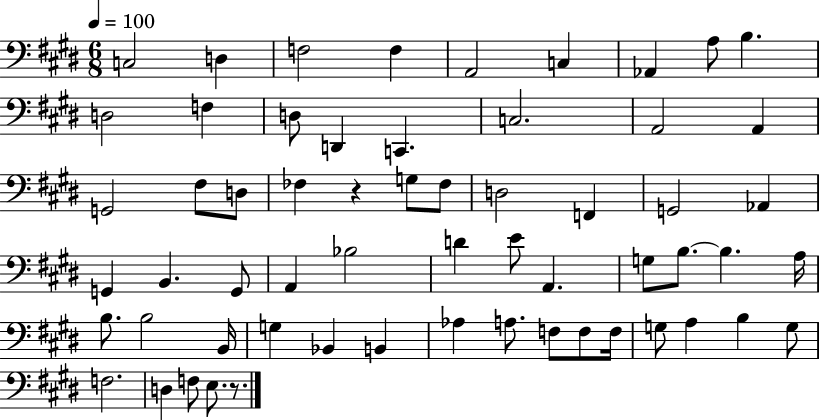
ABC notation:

X:1
T:
M:6/8
L:1/8
Q:1/4=100
K:E clef=bass
=C,4 =D,2 | =F,4 =F,2 | A,,4 =C,2 | _A,,2 =A, B,3 |
=D,4 =F,2 | =D, =D,,2 =C,,3 | =C,6 | A,,4 A,,2 |
=G,,4 F, =D, | _F,2 z2 =G, _F, | =D,4 =F,,2 | =G,,4 _A,,2 |
=G,,2 B,,3 =G,, | A,,2 _B,4 | =D2 E A,,3 | =G, B,3/2- B,3 A,/2 |
B,3/2 B,4 B,,/2 | =G,2 _B,,2 =B,,2 | _A,2 =A,3/2 =F, =F, =F,/2 | =G, A,2 B,2 =G, |
=F,6 | =D,2 =F, E,3/2 z3/2 |]